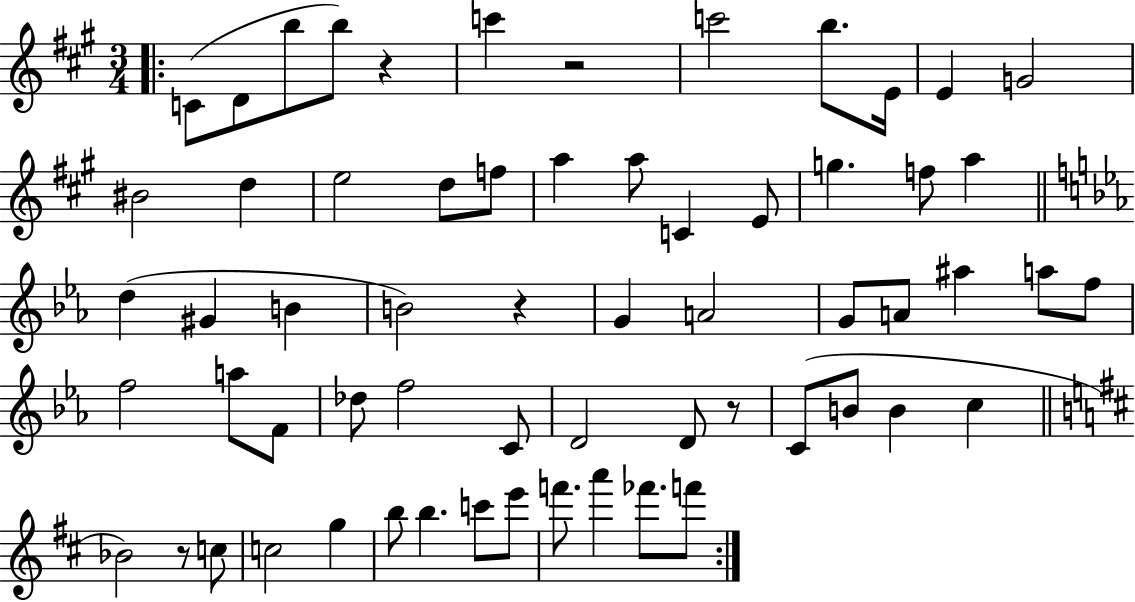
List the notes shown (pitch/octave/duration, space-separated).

C4/e D4/e B5/e B5/e R/q C6/q R/h C6/h B5/e. E4/s E4/q G4/h B#4/h D5/q E5/h D5/e F5/e A5/q A5/e C4/q E4/e G5/q. F5/e A5/q D5/q G#4/q B4/q B4/h R/q G4/q A4/h G4/e A4/e A#5/q A5/e F5/e F5/h A5/e F4/e Db5/e F5/h C4/e D4/h D4/e R/e C4/e B4/e B4/q C5/q Bb4/h R/e C5/e C5/h G5/q B5/e B5/q. C6/e E6/e F6/e. A6/q Fb6/e. F6/e